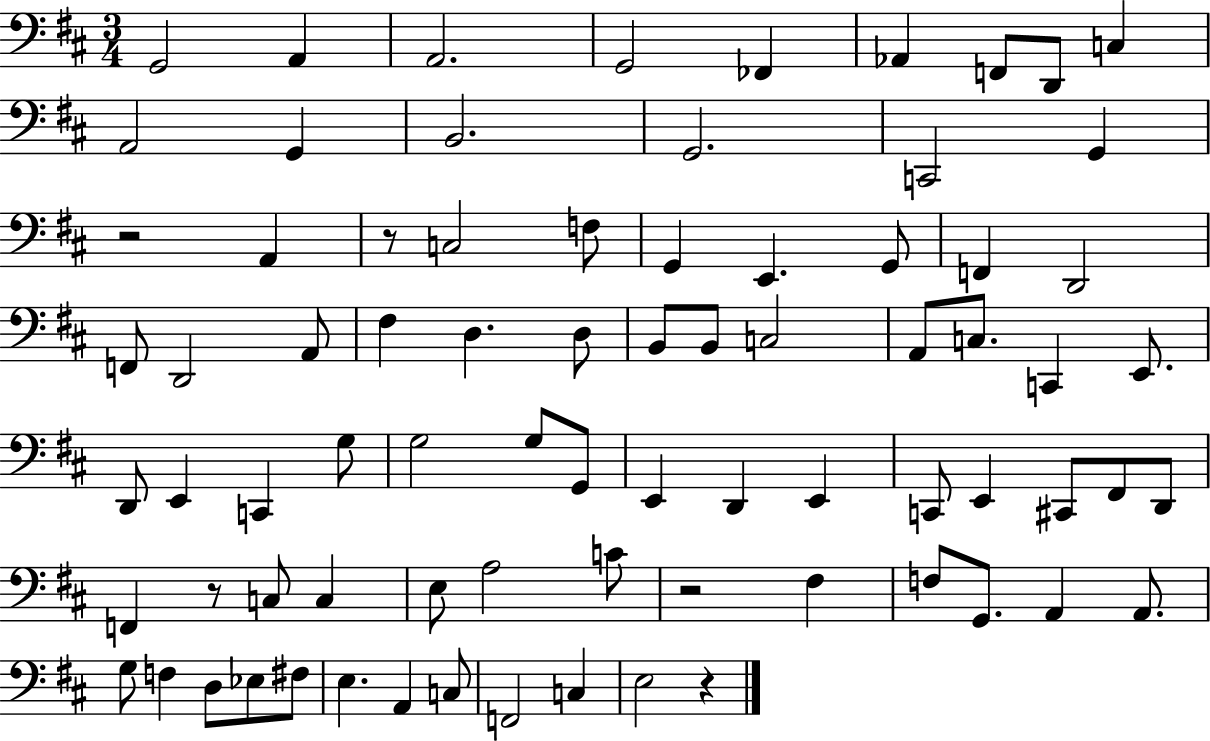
G2/h A2/q A2/h. G2/h Fb2/q Ab2/q F2/e D2/e C3/q A2/h G2/q B2/h. G2/h. C2/h G2/q R/h A2/q R/e C3/h F3/e G2/q E2/q. G2/e F2/q D2/h F2/e D2/h A2/e F#3/q D3/q. D3/e B2/e B2/e C3/h A2/e C3/e. C2/q E2/e. D2/e E2/q C2/q G3/e G3/h G3/e G2/e E2/q D2/q E2/q C2/e E2/q C#2/e F#2/e D2/e F2/q R/e C3/e C3/q E3/e A3/h C4/e R/h F#3/q F3/e G2/e. A2/q A2/e. G3/e F3/q D3/e Eb3/e F#3/e E3/q. A2/q C3/e F2/h C3/q E3/h R/q